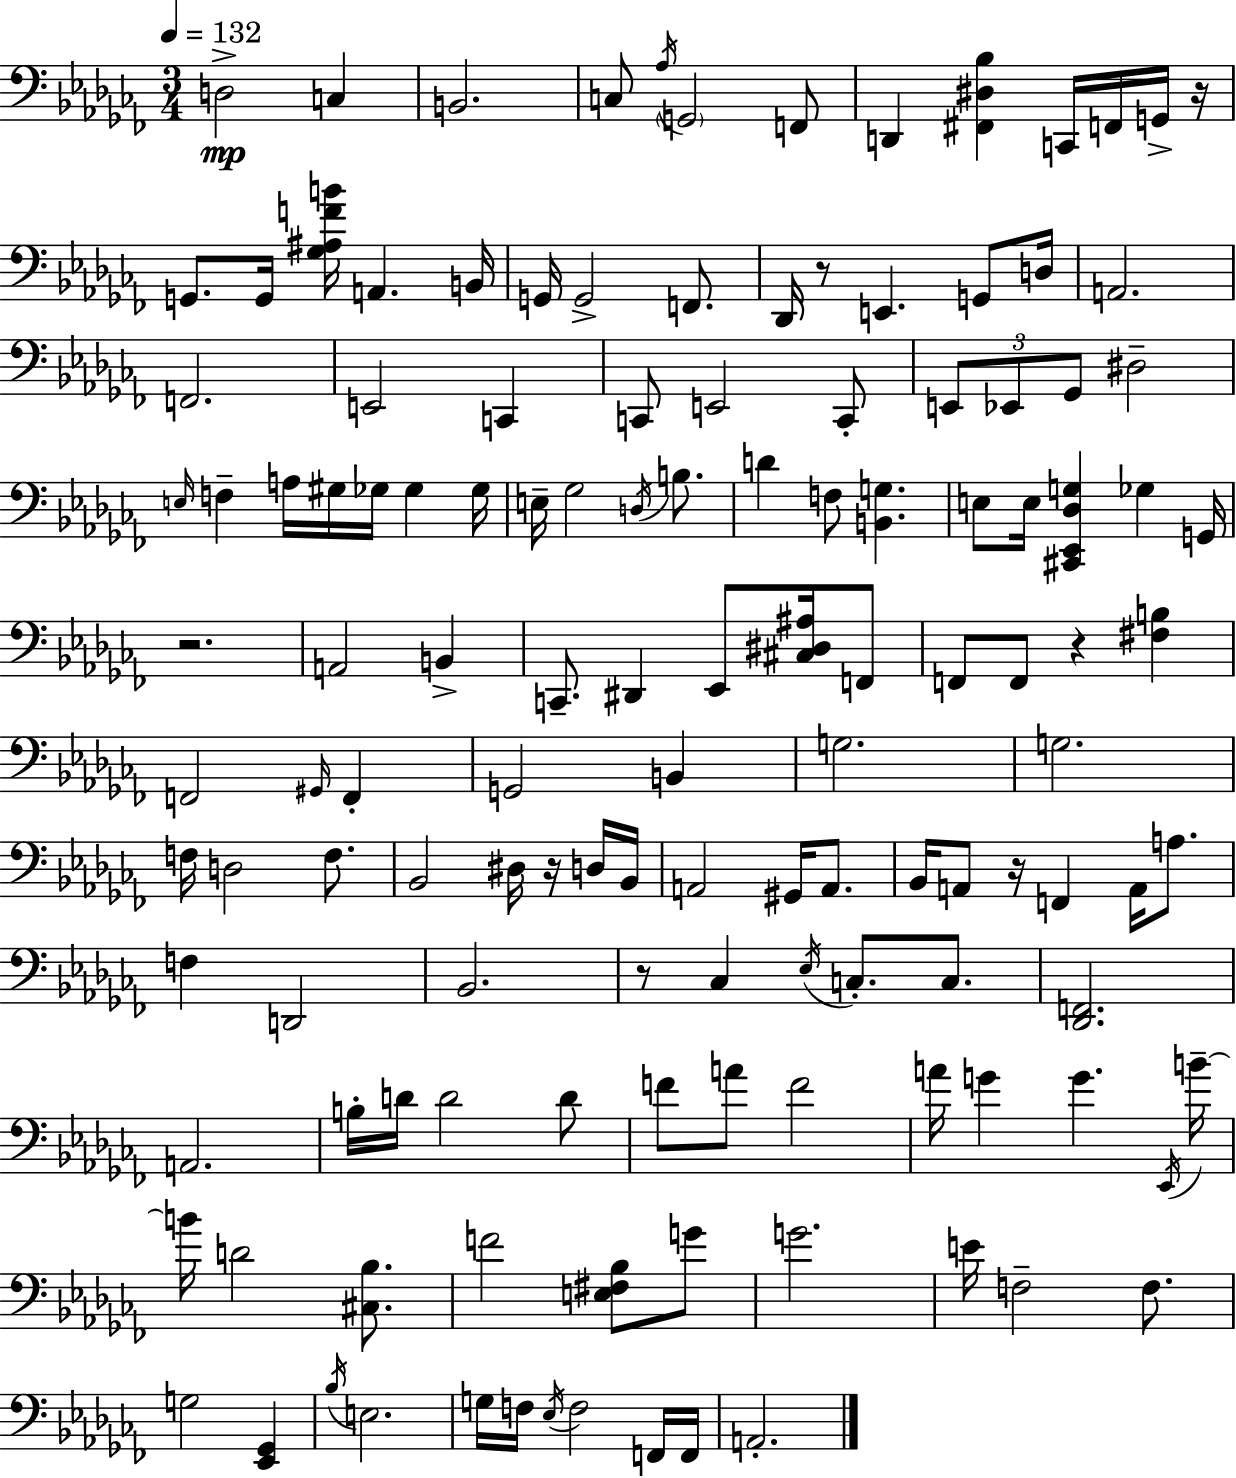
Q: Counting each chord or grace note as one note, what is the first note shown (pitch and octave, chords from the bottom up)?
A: D3